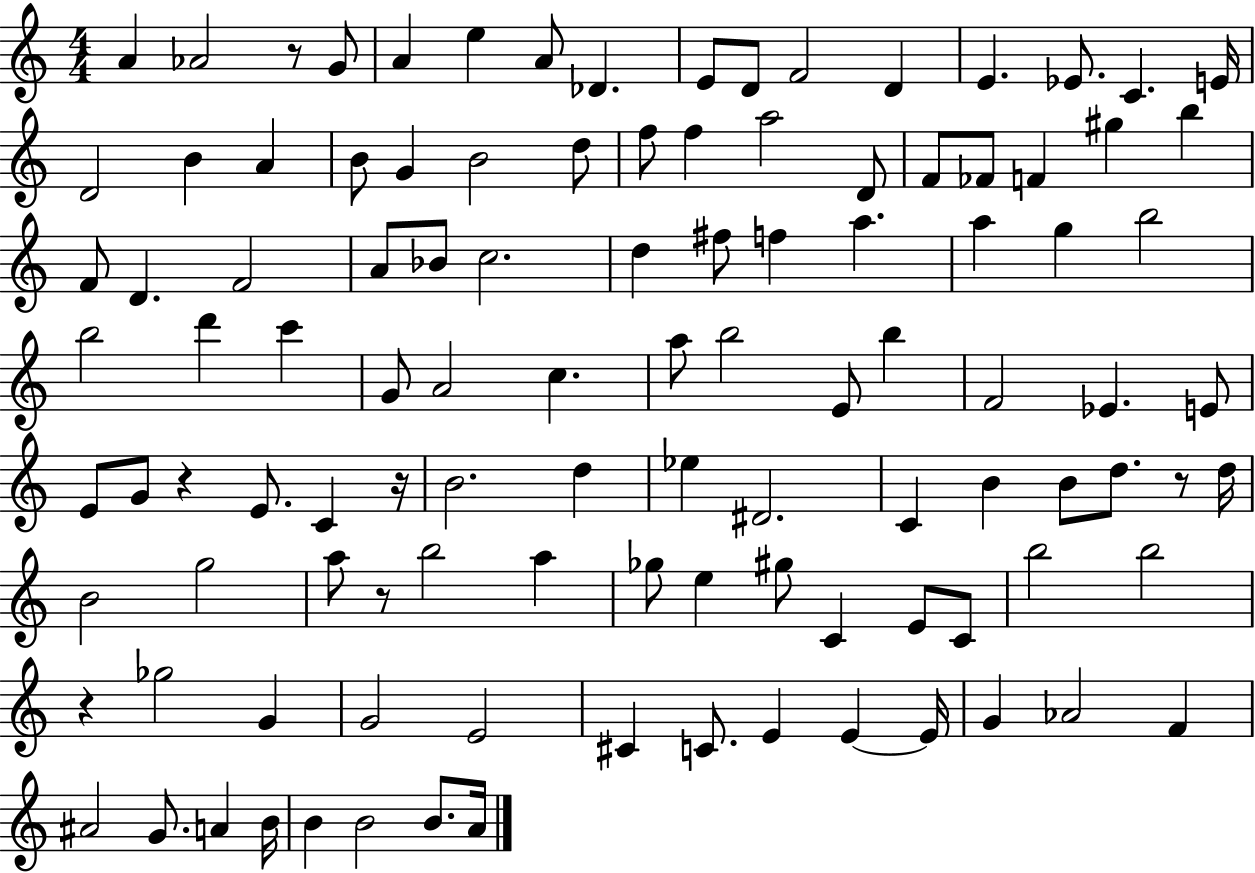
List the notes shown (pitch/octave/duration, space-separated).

A4/q Ab4/h R/e G4/e A4/q E5/q A4/e Db4/q. E4/e D4/e F4/h D4/q E4/q. Eb4/e. C4/q. E4/s D4/h B4/q A4/q B4/e G4/q B4/h D5/e F5/e F5/q A5/h D4/e F4/e Fb4/e F4/q G#5/q B5/q F4/e D4/q. F4/h A4/e Bb4/e C5/h. D5/q F#5/e F5/q A5/q. A5/q G5/q B5/h B5/h D6/q C6/q G4/e A4/h C5/q. A5/e B5/h E4/e B5/q F4/h Eb4/q. E4/e E4/e G4/e R/q E4/e. C4/q R/s B4/h. D5/q Eb5/q D#4/h. C4/q B4/q B4/e D5/e. R/e D5/s B4/h G5/h A5/e R/e B5/h A5/q Gb5/e E5/q G#5/e C4/q E4/e C4/e B5/h B5/h R/q Gb5/h G4/q G4/h E4/h C#4/q C4/e. E4/q E4/q E4/s G4/q Ab4/h F4/q A#4/h G4/e. A4/q B4/s B4/q B4/h B4/e. A4/s